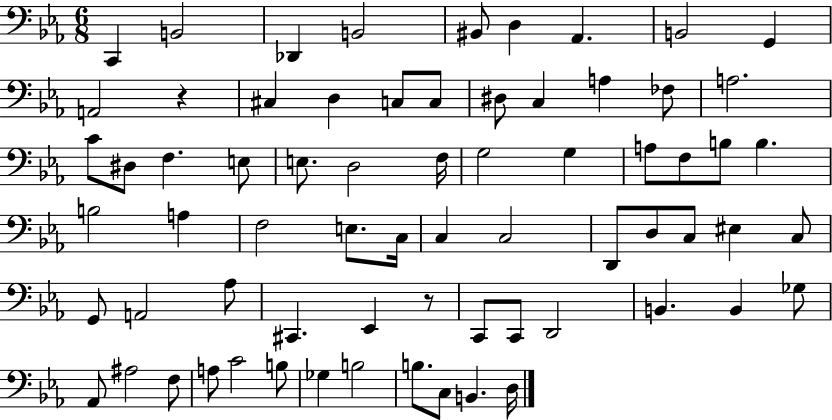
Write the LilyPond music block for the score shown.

{
  \clef bass
  \numericTimeSignature
  \time 6/8
  \key ees \major
  c,4 b,2 | des,4 b,2 | bis,8 d4 aes,4. | b,2 g,4 | \break a,2 r4 | cis4 d4 c8 c8 | dis8 c4 a4 fes8 | a2. | \break c'8 dis8 f4. e8 | e8. d2 f16 | g2 g4 | a8 f8 b8 b4. | \break b2 a4 | f2 e8. c16 | c4 c2 | d,8 d8 c8 eis4 c8 | \break g,8 a,2 aes8 | cis,4. ees,4 r8 | c,8 c,8 d,2 | b,4. b,4 ges8 | \break aes,8 ais2 f8 | a8 c'2 b8 | ges4 b2 | b8. c8 b,4. d16 | \break \bar "|."
}